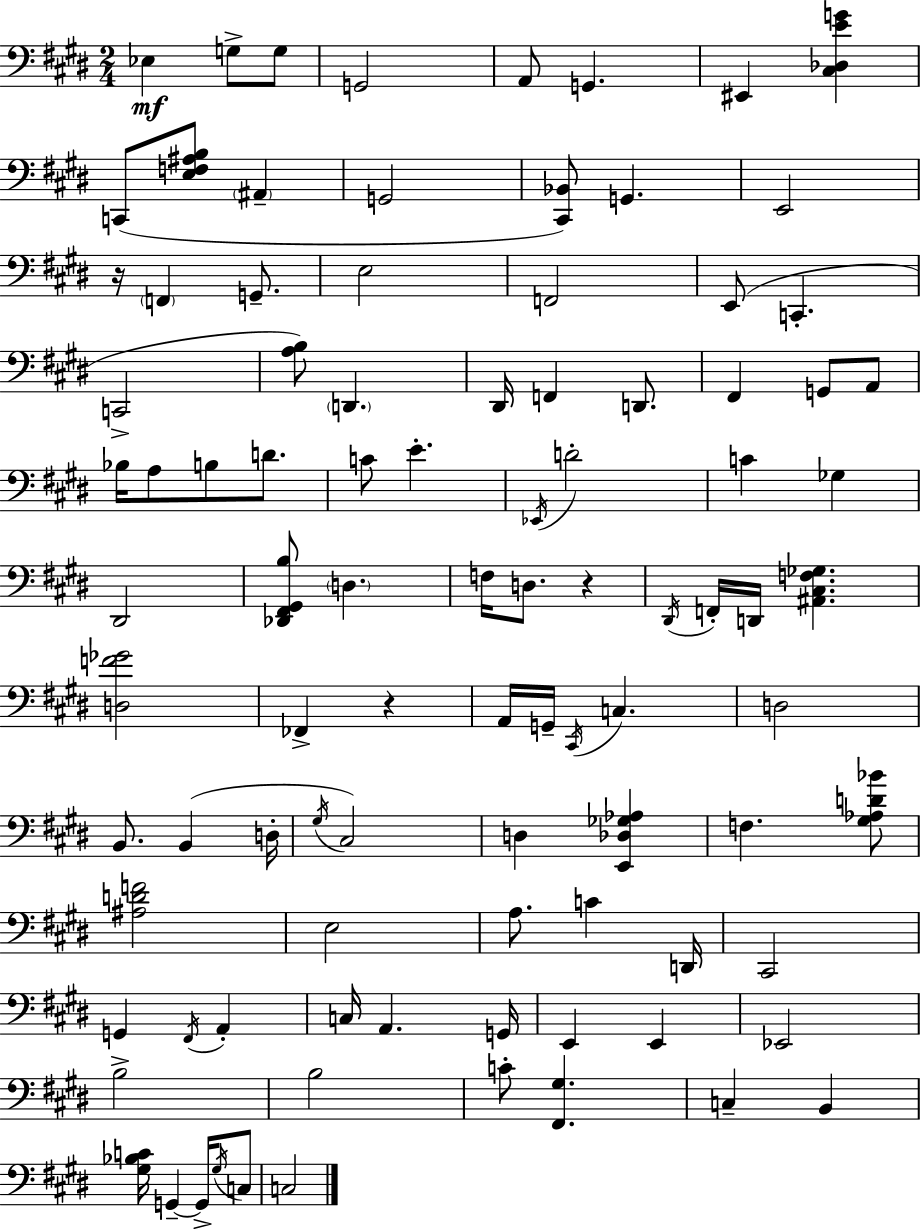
Eb3/q G3/e G3/e G2/h A2/e G2/q. E#2/q [C#3,Db3,E4,G4]/q C2/e [E3,F3,A#3,B3]/e A#2/q G2/h [C#2,Bb2]/e G2/q. E2/h R/s F2/q G2/e. E3/h F2/h E2/e C2/q. C2/h [A3,B3]/e D2/q. D#2/s F2/q D2/e. F#2/q G2/e A2/e Bb3/s A3/e B3/e D4/e. C4/e E4/q. {Eb2/s} D4/h C4/q Gb3/q D#2/h [Db2,F#2,G#2,B3]/e D3/q. F3/s D3/e. R/q {D#2/s} F2/s D2/s [A#2,C#3,F3,Gb3]/q. [D3,F4,Gb4]/h Fb2/q R/q A2/s G2/s {C#2/s} C3/q. D3/h B2/e. B2/q D3/s {G#3/s} C#3/h D3/q [E2,Db3,Gb3,Ab3]/q F3/q. [G#3,Ab3,D4,Bb4]/e [A#3,D4,F4]/h E3/h A3/e. C4/q D2/s C#2/h G2/q {F#2/s} A2/q C3/s A2/q. G2/s E2/q E2/q Eb2/h B3/h B3/h C4/e [F#2,G#3]/q. C3/q B2/q [G#3,Bb3,C4]/s G2/q G2/s {G#3/s} C3/e C3/h